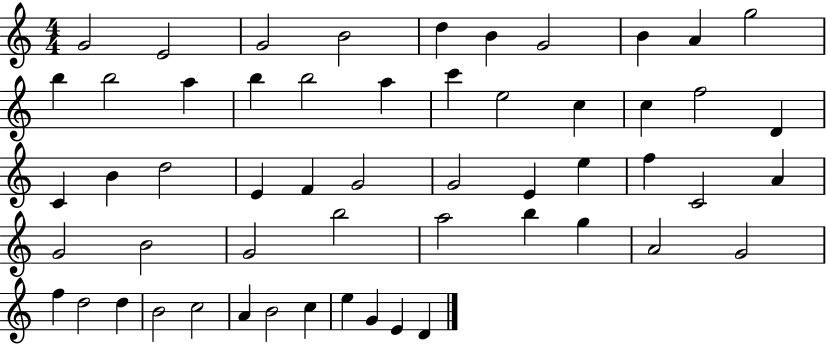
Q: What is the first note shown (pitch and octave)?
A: G4